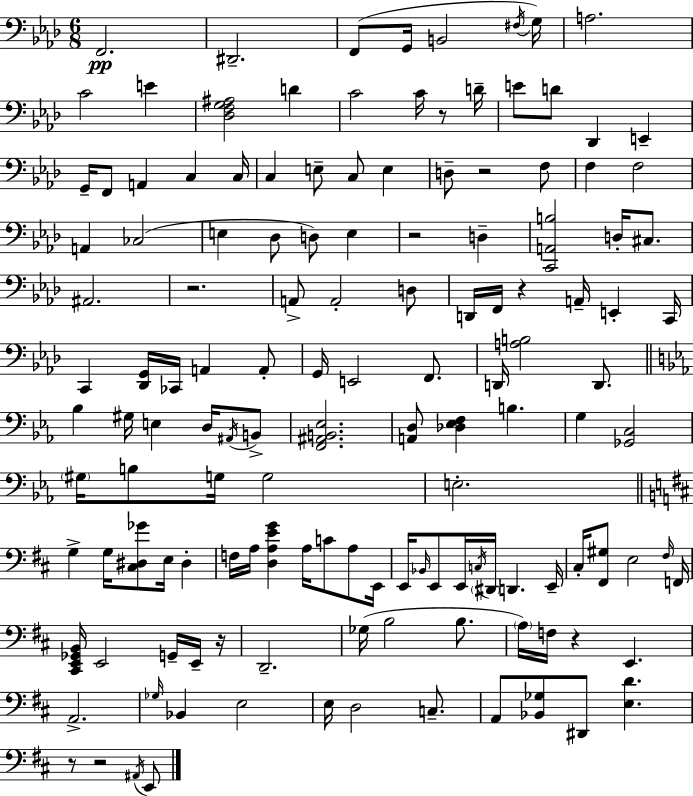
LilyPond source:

{
  \clef bass
  \numericTimeSignature
  \time 6/8
  \key f \minor
  f,2.\pp | dis,2.-- | f,8( g,16 b,2 \acciaccatura { fis16 } g16) | a2. | \break c'2 e'4 | <des f g ais>2 d'4 | c'2 c'16 r8 d'16-- | e'8 d'8 des,4 e,4-- | \break g,16-- f,8 a,4 c4 c16 | c4 e8-- c8 e4 | d8-- r2 f8 | f4 f2 | \break a,4 ces2( | e4 des8 d8) e4 | r2 d4-- | <c, a, b>2 d16-. cis8. | \break ais,2. | r2. | a,8-> a,2-. d8 | d,16 f,16 r4 a,16-- e,4-. c,16 | \break c,4 <des, g,>16 ces,16 a,4 a,8-. | g,16 e,2 f,8. | d,16 <a b>2 d,8. | \bar "||" \break \key ees \major bes4 gis16 e4 d16 \acciaccatura { ais,16 } b,8-> | <f, ais, b, ees>2. | <a, d>8 <des ees f>4 b4. | g4 <ges, c>2 | \break \parenthesize gis16 b8 g16 g2 | e2.-. | \bar "||" \break \key d \major g4-> g16 <cis dis ges'>8 e16 dis4-. | f16 a16 <d a e' g'>4 a16 c'8 a8 e,16 | e,16 \grace { bes,16 } e,8 e,16 \acciaccatura { c16 } \parenthesize dis,16 d,4. e,16-- | cis16-. <fis, gis>8 e2 \grace { fis16 } f,16 | \break <cis, e, ges, b,>16 e,2 g,16-- e,16-- r16 | d,2.-- | ges16( b2 b8. | \parenthesize a16) f16 r4 e,4. | \break a,2.-> | \grace { ges16 } bes,4 e2 | e16 d2 c8.-- | a,8 <bes, ges>8 dis,8 <e d'>4. | \break r8 r2 \acciaccatura { ais,16 } e,8 | \bar "|."
}